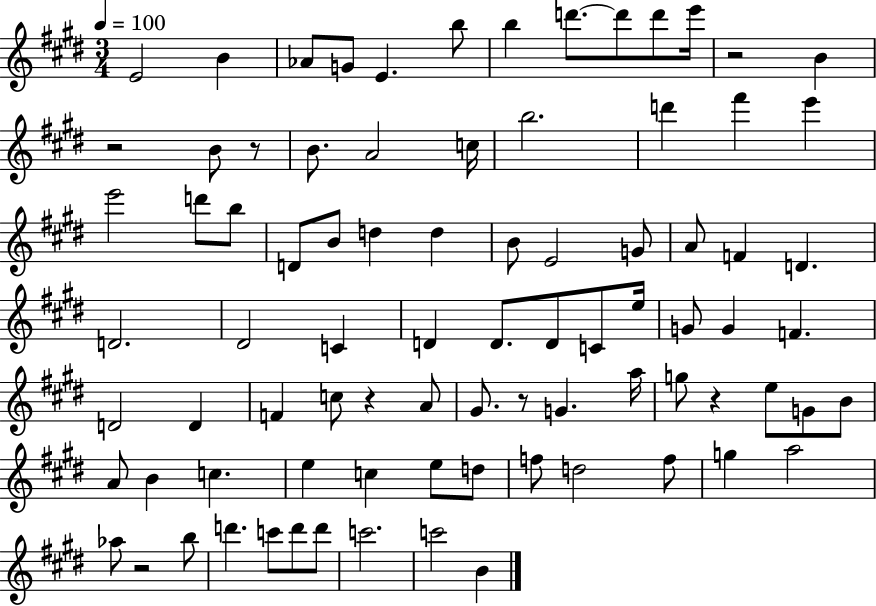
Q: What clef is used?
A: treble